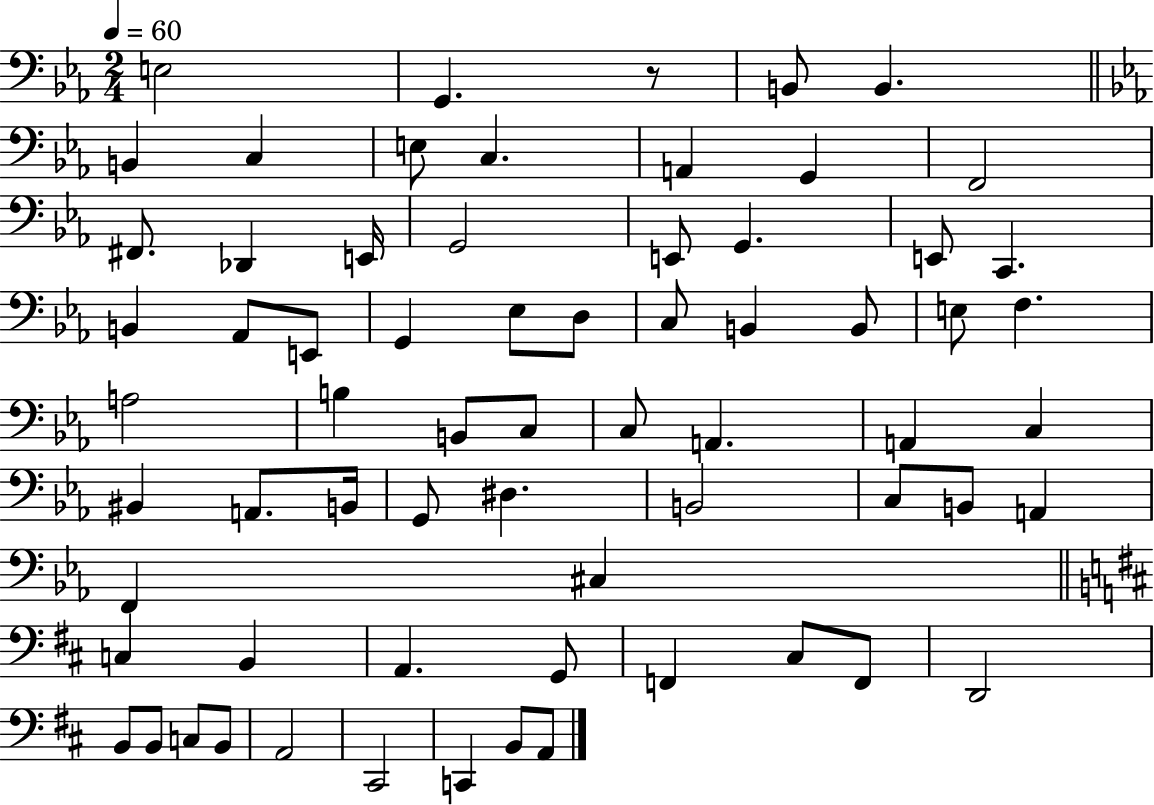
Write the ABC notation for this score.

X:1
T:
M:2/4
L:1/8
Q:1/4=60
K:Eb clef=bass
=E,4 | G,,3 z | =B,, =B,,3 ||
K:Cm clef=bass
=B,,2 C,2 | =E, C,3 | =A,,2 G,,2 | F,,4 |
^F,,3/2 _D,,2 =E,,/2 | G,,4 | =E,, G,,3 | =E,, C,,3 |
=B,,2 A,, =E,, | G,,2 E, D, | C, =B,,2 =B,, | =E, F,3 |
=A,4 | =B,2 =B,, C, | C, =A,,3 | =A,,2 C,2 |
^B,,2 =A,,3/2 =B,,/2 | G,, ^D,3 | =B,,4 | C, =B,, =A,,2 |
F,,2 ^C,2 ||
K:Bm clef=bass
=C,2 B,,2 | A,,3 G,, | =F,,2 C, =F,, | D,,4 |
B,, B,, =C, B,, | A,,4 | C,,4 | =C,,2 B,, A,, |]